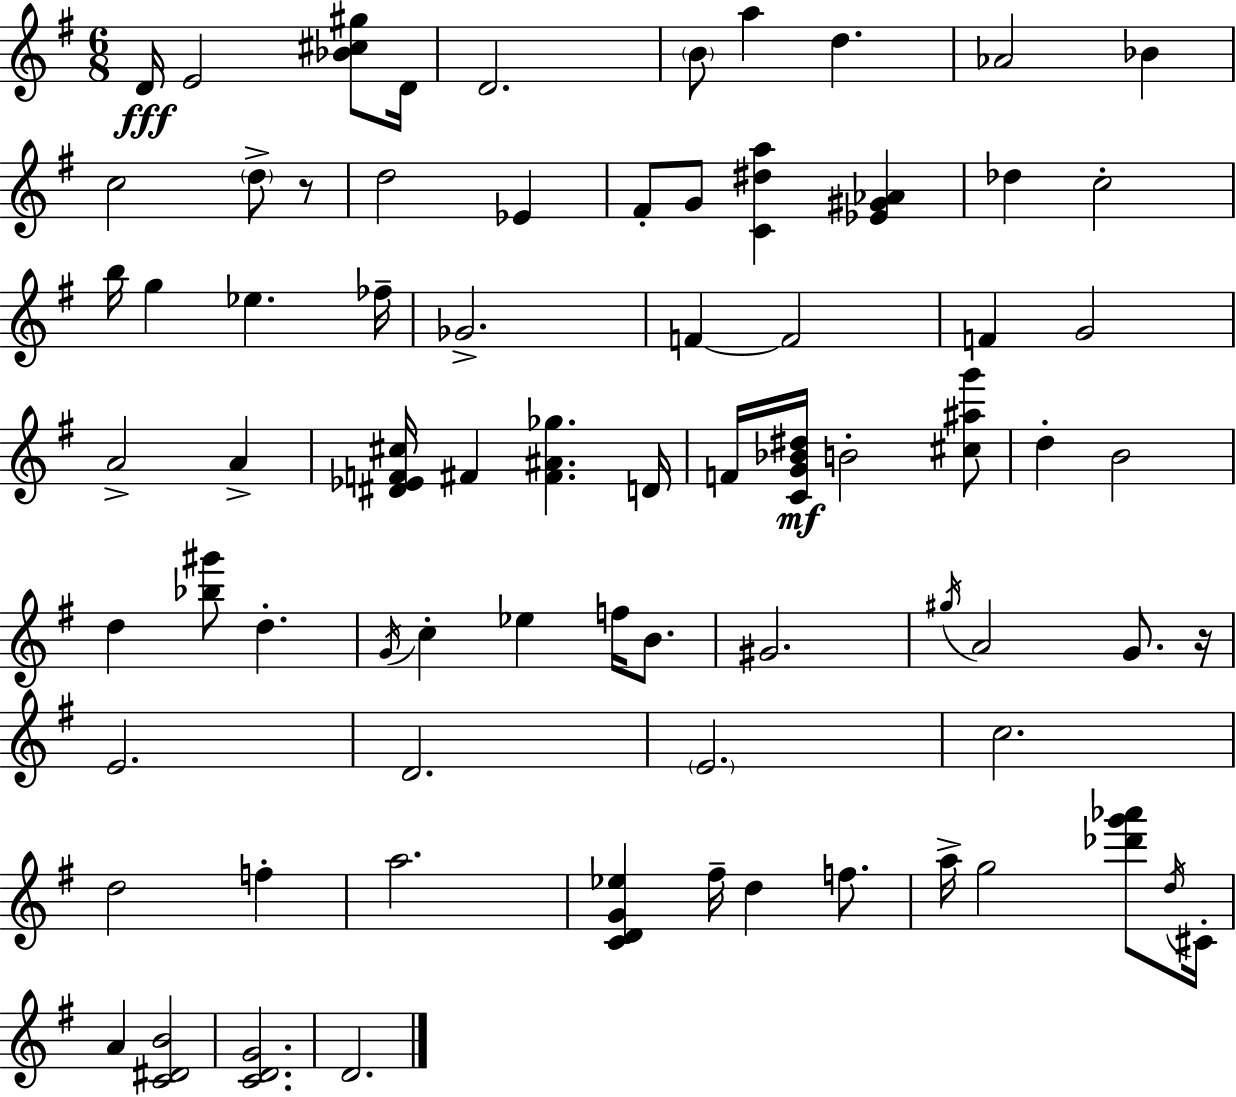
X:1
T:
M:6/8
L:1/8
K:Em
!fff!D/2 E4 [_B^c^g] D/2 | D6 | B a2 d3 | _A4 _B2 |
c4 !accent!d z | d4 _E2 | .F G [C^da]2 [_E^G_A]2 | _d2 .c4 |
b/2 g2 _e3 !tenuto!_f/2 | !accent!_G6 | =F2- =F4 | =F2 G4 |
!accent!A4 !accent!A2 | [^D_E=F^c]/2 ^F2 [^F^A_g]3 =D/2 | =F/2 !mf![CG_B^d]/2 .=B4 [^c^ag'] | .d2 B4 |
d2 [_b^g'] .d3 | {/G/2} .c2 _e2 =f/2 B3/2 | ^G6 | {/^g/2} A4 =G3/2 z/2 |
E6 | D6 | E6 | c6 |
d4 .=f2 | a6 | [CDG_e]2 !tenuto!f/2 d2 =f3/2 | !accent!a/2 g4 [_d'g'_a'] {/=d/2} .^C/2 |
A2 [C^DB]4 | [CDG]6 | D6 |]